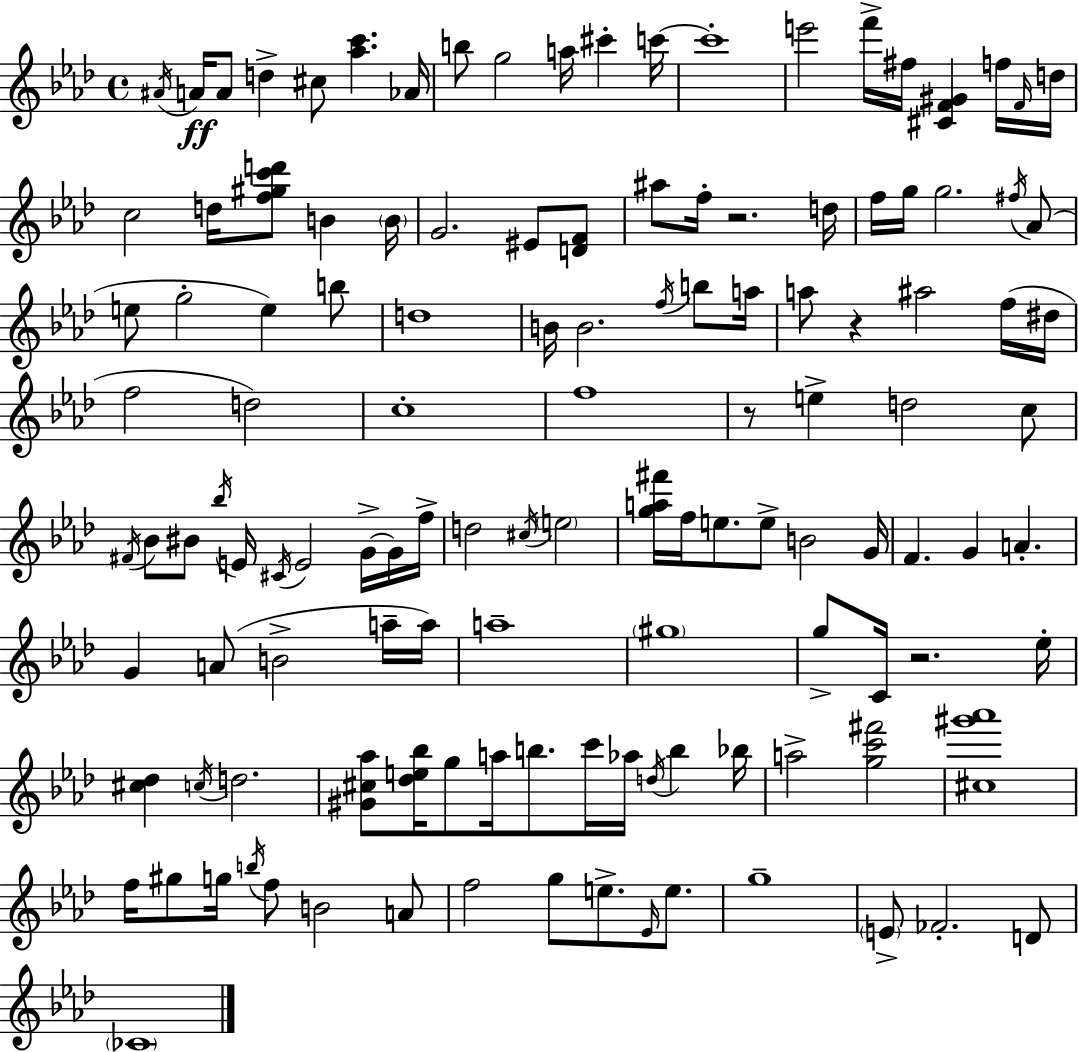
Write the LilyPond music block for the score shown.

{
  \clef treble
  \time 4/4
  \defaultTimeSignature
  \key f \minor
  \acciaccatura { ais'16 }\ff a'16 a'8 d''4-> cis''8 <aes'' c'''>4. aes'16 | b''8 g''2 a''16 cis'''4-. c'''16~ | c'''1-. | e'''2 f'''16-> fis''16 <cis' f' gis'>4 f''16 \grace { f'16 } d''16 | \break c''2 d''16 <f'' gis'' c''' d'''>8 b'4 \parenthesize b'16 | g'2. eis'8 <d' f'>8 | ais''8 f''16-. r2. d''16 | f''16 g''16 g''2. \acciaccatura { fis''16 }( aes'8 | \break e''8 g''2-. e''4) b''8 | d''1 | b'16 b'2. \acciaccatura { f''16 } b''8 a''16 | a''8 r4 ais''2 f''16( dis''16 | \break f''2 d''2) | c''1-. | f''1 | r8 e''4-> d''2 c''8 | \break \acciaccatura { fis'16 } bes'8 bis'8 \acciaccatura { bes''16 } e'16 \acciaccatura { cis'16 } e'2 g'16->~ g'16 f''16-> | d''2 \acciaccatura { cis''16 } \parenthesize e''2 | <g'' a'' fis'''>16 f''16 e''8. e''8-> b'2 g'16 | f'4. g'4 a'4.-. | \break g'4 a'8( b'2-> a''16-- a''16) | a''1-- | \parenthesize gis''1 | g''8-> c'16 r2. ees''16-. | \break <cis'' des''>4 \acciaccatura { c''16 } d''2. | <gis' cis'' aes''>8 <des'' e'' bes''>16 g''8 a''16 b''8. c'''16 aes''16 \acciaccatura { d''16 } b''4 bes''16 | a''2-> <g'' c''' fis'''>2 | <cis'' gis''' aes'''>1 | \break f''16 gis''8 g''16 \acciaccatura { b''16 } f''8 b'2 a'8 | f''2 g''8 e''8.-> \grace { ees'16 } e''8. | g''1-- | \parenthesize e'8-> fes'2.-. d'8 | \break \parenthesize ces'1 | \bar "|."
}